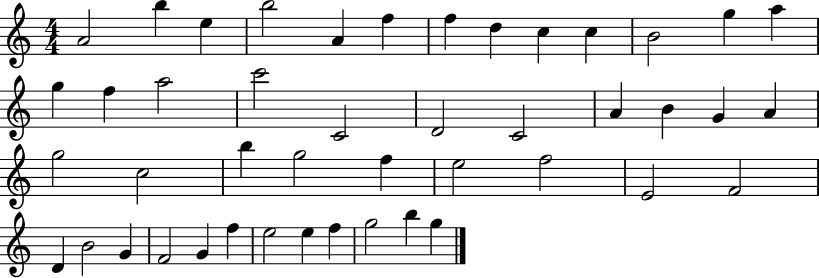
{
  \clef treble
  \numericTimeSignature
  \time 4/4
  \key c \major
  a'2 b''4 e''4 | b''2 a'4 f''4 | f''4 d''4 c''4 c''4 | b'2 g''4 a''4 | \break g''4 f''4 a''2 | c'''2 c'2 | d'2 c'2 | a'4 b'4 g'4 a'4 | \break g''2 c''2 | b''4 g''2 f''4 | e''2 f''2 | e'2 f'2 | \break d'4 b'2 g'4 | f'2 g'4 f''4 | e''2 e''4 f''4 | g''2 b''4 g''4 | \break \bar "|."
}